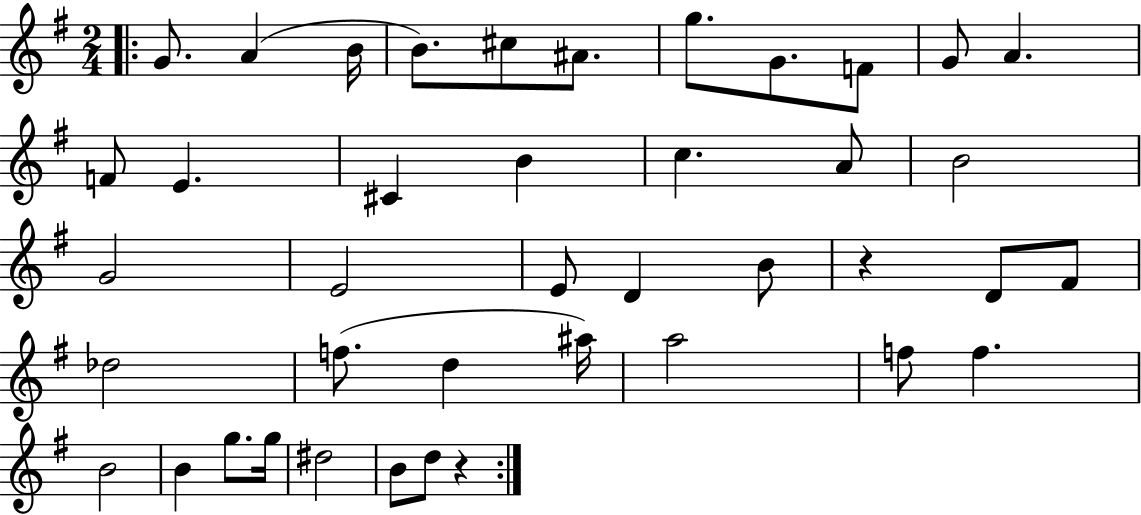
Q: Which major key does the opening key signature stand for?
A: G major